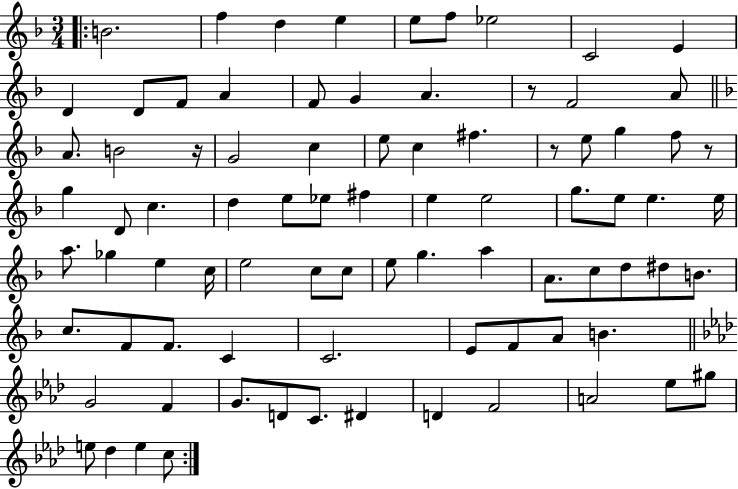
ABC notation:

X:1
T:
M:3/4
L:1/8
K:F
|: =B6 | f2 d2 e2 | e f _e4 | C4 E2 |
D2 D F A2 | F G2 A3 | z F4 A ||
K:F
A3/2 =B4 z/2 | G4 c2 | e c2 ^f3 | z e g2 f z |
g2 D c3 | d2 e _e ^f2 | e2 e4 | g3/2 e e3 e/2 |
a3/2 _g2 e2 c/2 | e4 c c | e g3 a2 | A3/2 c d ^d =B3/2 |
c3/2 F F3/2 C2 | C6 | E F A =B3 ||
K:Ab
G4 F2 | G3/2 =D C3/2 ^D2 | =D2 F4 | =A4 e ^g |
=e d2 =e2 c :|